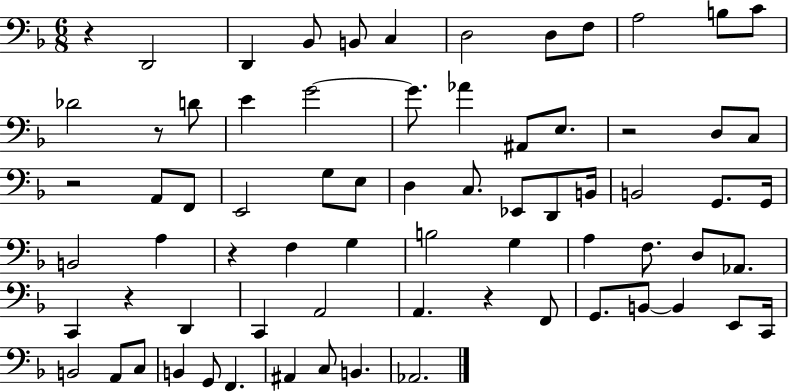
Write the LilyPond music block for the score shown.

{
  \clef bass
  \numericTimeSignature
  \time 6/8
  \key f \major
  r4 d,2 | d,4 bes,8 b,8 c4 | d2 d8 f8 | a2 b8 c'8 | \break des'2 r8 d'8 | e'4 g'2~ | g'8. aes'4 ais,8 e8. | r2 d8 c8 | \break r2 a,8 f,8 | e,2 g8 e8 | d4 c8. ees,8 d,8 b,16 | b,2 g,8. g,16 | \break b,2 a4 | r4 f4 g4 | b2 g4 | a4 f8. d8 aes,8. | \break c,4 r4 d,4 | c,4 a,2 | a,4. r4 f,8 | g,8. b,8~ b,4 e,8 c,16 | \break b,2 a,8 c8 | b,4 g,8 f,4. | ais,4 c8 b,4. | aes,2. | \break \bar "|."
}